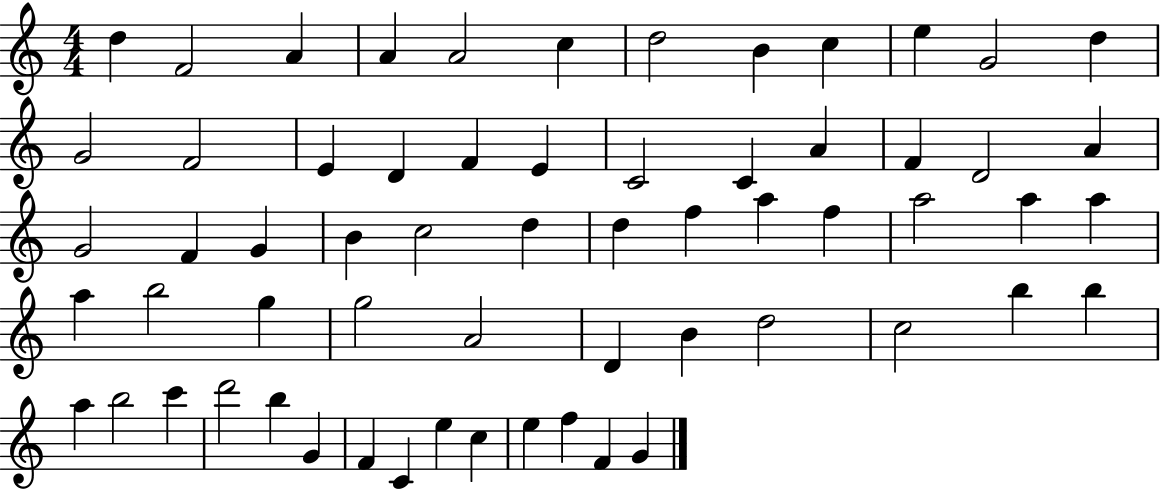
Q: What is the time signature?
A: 4/4